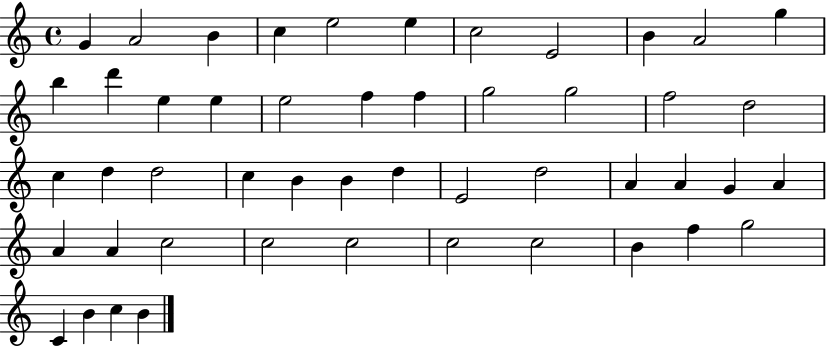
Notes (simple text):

G4/q A4/h B4/q C5/q E5/h E5/q C5/h E4/h B4/q A4/h G5/q B5/q D6/q E5/q E5/q E5/h F5/q F5/q G5/h G5/h F5/h D5/h C5/q D5/q D5/h C5/q B4/q B4/q D5/q E4/h D5/h A4/q A4/q G4/q A4/q A4/q A4/q C5/h C5/h C5/h C5/h C5/h B4/q F5/q G5/h C4/q B4/q C5/q B4/q